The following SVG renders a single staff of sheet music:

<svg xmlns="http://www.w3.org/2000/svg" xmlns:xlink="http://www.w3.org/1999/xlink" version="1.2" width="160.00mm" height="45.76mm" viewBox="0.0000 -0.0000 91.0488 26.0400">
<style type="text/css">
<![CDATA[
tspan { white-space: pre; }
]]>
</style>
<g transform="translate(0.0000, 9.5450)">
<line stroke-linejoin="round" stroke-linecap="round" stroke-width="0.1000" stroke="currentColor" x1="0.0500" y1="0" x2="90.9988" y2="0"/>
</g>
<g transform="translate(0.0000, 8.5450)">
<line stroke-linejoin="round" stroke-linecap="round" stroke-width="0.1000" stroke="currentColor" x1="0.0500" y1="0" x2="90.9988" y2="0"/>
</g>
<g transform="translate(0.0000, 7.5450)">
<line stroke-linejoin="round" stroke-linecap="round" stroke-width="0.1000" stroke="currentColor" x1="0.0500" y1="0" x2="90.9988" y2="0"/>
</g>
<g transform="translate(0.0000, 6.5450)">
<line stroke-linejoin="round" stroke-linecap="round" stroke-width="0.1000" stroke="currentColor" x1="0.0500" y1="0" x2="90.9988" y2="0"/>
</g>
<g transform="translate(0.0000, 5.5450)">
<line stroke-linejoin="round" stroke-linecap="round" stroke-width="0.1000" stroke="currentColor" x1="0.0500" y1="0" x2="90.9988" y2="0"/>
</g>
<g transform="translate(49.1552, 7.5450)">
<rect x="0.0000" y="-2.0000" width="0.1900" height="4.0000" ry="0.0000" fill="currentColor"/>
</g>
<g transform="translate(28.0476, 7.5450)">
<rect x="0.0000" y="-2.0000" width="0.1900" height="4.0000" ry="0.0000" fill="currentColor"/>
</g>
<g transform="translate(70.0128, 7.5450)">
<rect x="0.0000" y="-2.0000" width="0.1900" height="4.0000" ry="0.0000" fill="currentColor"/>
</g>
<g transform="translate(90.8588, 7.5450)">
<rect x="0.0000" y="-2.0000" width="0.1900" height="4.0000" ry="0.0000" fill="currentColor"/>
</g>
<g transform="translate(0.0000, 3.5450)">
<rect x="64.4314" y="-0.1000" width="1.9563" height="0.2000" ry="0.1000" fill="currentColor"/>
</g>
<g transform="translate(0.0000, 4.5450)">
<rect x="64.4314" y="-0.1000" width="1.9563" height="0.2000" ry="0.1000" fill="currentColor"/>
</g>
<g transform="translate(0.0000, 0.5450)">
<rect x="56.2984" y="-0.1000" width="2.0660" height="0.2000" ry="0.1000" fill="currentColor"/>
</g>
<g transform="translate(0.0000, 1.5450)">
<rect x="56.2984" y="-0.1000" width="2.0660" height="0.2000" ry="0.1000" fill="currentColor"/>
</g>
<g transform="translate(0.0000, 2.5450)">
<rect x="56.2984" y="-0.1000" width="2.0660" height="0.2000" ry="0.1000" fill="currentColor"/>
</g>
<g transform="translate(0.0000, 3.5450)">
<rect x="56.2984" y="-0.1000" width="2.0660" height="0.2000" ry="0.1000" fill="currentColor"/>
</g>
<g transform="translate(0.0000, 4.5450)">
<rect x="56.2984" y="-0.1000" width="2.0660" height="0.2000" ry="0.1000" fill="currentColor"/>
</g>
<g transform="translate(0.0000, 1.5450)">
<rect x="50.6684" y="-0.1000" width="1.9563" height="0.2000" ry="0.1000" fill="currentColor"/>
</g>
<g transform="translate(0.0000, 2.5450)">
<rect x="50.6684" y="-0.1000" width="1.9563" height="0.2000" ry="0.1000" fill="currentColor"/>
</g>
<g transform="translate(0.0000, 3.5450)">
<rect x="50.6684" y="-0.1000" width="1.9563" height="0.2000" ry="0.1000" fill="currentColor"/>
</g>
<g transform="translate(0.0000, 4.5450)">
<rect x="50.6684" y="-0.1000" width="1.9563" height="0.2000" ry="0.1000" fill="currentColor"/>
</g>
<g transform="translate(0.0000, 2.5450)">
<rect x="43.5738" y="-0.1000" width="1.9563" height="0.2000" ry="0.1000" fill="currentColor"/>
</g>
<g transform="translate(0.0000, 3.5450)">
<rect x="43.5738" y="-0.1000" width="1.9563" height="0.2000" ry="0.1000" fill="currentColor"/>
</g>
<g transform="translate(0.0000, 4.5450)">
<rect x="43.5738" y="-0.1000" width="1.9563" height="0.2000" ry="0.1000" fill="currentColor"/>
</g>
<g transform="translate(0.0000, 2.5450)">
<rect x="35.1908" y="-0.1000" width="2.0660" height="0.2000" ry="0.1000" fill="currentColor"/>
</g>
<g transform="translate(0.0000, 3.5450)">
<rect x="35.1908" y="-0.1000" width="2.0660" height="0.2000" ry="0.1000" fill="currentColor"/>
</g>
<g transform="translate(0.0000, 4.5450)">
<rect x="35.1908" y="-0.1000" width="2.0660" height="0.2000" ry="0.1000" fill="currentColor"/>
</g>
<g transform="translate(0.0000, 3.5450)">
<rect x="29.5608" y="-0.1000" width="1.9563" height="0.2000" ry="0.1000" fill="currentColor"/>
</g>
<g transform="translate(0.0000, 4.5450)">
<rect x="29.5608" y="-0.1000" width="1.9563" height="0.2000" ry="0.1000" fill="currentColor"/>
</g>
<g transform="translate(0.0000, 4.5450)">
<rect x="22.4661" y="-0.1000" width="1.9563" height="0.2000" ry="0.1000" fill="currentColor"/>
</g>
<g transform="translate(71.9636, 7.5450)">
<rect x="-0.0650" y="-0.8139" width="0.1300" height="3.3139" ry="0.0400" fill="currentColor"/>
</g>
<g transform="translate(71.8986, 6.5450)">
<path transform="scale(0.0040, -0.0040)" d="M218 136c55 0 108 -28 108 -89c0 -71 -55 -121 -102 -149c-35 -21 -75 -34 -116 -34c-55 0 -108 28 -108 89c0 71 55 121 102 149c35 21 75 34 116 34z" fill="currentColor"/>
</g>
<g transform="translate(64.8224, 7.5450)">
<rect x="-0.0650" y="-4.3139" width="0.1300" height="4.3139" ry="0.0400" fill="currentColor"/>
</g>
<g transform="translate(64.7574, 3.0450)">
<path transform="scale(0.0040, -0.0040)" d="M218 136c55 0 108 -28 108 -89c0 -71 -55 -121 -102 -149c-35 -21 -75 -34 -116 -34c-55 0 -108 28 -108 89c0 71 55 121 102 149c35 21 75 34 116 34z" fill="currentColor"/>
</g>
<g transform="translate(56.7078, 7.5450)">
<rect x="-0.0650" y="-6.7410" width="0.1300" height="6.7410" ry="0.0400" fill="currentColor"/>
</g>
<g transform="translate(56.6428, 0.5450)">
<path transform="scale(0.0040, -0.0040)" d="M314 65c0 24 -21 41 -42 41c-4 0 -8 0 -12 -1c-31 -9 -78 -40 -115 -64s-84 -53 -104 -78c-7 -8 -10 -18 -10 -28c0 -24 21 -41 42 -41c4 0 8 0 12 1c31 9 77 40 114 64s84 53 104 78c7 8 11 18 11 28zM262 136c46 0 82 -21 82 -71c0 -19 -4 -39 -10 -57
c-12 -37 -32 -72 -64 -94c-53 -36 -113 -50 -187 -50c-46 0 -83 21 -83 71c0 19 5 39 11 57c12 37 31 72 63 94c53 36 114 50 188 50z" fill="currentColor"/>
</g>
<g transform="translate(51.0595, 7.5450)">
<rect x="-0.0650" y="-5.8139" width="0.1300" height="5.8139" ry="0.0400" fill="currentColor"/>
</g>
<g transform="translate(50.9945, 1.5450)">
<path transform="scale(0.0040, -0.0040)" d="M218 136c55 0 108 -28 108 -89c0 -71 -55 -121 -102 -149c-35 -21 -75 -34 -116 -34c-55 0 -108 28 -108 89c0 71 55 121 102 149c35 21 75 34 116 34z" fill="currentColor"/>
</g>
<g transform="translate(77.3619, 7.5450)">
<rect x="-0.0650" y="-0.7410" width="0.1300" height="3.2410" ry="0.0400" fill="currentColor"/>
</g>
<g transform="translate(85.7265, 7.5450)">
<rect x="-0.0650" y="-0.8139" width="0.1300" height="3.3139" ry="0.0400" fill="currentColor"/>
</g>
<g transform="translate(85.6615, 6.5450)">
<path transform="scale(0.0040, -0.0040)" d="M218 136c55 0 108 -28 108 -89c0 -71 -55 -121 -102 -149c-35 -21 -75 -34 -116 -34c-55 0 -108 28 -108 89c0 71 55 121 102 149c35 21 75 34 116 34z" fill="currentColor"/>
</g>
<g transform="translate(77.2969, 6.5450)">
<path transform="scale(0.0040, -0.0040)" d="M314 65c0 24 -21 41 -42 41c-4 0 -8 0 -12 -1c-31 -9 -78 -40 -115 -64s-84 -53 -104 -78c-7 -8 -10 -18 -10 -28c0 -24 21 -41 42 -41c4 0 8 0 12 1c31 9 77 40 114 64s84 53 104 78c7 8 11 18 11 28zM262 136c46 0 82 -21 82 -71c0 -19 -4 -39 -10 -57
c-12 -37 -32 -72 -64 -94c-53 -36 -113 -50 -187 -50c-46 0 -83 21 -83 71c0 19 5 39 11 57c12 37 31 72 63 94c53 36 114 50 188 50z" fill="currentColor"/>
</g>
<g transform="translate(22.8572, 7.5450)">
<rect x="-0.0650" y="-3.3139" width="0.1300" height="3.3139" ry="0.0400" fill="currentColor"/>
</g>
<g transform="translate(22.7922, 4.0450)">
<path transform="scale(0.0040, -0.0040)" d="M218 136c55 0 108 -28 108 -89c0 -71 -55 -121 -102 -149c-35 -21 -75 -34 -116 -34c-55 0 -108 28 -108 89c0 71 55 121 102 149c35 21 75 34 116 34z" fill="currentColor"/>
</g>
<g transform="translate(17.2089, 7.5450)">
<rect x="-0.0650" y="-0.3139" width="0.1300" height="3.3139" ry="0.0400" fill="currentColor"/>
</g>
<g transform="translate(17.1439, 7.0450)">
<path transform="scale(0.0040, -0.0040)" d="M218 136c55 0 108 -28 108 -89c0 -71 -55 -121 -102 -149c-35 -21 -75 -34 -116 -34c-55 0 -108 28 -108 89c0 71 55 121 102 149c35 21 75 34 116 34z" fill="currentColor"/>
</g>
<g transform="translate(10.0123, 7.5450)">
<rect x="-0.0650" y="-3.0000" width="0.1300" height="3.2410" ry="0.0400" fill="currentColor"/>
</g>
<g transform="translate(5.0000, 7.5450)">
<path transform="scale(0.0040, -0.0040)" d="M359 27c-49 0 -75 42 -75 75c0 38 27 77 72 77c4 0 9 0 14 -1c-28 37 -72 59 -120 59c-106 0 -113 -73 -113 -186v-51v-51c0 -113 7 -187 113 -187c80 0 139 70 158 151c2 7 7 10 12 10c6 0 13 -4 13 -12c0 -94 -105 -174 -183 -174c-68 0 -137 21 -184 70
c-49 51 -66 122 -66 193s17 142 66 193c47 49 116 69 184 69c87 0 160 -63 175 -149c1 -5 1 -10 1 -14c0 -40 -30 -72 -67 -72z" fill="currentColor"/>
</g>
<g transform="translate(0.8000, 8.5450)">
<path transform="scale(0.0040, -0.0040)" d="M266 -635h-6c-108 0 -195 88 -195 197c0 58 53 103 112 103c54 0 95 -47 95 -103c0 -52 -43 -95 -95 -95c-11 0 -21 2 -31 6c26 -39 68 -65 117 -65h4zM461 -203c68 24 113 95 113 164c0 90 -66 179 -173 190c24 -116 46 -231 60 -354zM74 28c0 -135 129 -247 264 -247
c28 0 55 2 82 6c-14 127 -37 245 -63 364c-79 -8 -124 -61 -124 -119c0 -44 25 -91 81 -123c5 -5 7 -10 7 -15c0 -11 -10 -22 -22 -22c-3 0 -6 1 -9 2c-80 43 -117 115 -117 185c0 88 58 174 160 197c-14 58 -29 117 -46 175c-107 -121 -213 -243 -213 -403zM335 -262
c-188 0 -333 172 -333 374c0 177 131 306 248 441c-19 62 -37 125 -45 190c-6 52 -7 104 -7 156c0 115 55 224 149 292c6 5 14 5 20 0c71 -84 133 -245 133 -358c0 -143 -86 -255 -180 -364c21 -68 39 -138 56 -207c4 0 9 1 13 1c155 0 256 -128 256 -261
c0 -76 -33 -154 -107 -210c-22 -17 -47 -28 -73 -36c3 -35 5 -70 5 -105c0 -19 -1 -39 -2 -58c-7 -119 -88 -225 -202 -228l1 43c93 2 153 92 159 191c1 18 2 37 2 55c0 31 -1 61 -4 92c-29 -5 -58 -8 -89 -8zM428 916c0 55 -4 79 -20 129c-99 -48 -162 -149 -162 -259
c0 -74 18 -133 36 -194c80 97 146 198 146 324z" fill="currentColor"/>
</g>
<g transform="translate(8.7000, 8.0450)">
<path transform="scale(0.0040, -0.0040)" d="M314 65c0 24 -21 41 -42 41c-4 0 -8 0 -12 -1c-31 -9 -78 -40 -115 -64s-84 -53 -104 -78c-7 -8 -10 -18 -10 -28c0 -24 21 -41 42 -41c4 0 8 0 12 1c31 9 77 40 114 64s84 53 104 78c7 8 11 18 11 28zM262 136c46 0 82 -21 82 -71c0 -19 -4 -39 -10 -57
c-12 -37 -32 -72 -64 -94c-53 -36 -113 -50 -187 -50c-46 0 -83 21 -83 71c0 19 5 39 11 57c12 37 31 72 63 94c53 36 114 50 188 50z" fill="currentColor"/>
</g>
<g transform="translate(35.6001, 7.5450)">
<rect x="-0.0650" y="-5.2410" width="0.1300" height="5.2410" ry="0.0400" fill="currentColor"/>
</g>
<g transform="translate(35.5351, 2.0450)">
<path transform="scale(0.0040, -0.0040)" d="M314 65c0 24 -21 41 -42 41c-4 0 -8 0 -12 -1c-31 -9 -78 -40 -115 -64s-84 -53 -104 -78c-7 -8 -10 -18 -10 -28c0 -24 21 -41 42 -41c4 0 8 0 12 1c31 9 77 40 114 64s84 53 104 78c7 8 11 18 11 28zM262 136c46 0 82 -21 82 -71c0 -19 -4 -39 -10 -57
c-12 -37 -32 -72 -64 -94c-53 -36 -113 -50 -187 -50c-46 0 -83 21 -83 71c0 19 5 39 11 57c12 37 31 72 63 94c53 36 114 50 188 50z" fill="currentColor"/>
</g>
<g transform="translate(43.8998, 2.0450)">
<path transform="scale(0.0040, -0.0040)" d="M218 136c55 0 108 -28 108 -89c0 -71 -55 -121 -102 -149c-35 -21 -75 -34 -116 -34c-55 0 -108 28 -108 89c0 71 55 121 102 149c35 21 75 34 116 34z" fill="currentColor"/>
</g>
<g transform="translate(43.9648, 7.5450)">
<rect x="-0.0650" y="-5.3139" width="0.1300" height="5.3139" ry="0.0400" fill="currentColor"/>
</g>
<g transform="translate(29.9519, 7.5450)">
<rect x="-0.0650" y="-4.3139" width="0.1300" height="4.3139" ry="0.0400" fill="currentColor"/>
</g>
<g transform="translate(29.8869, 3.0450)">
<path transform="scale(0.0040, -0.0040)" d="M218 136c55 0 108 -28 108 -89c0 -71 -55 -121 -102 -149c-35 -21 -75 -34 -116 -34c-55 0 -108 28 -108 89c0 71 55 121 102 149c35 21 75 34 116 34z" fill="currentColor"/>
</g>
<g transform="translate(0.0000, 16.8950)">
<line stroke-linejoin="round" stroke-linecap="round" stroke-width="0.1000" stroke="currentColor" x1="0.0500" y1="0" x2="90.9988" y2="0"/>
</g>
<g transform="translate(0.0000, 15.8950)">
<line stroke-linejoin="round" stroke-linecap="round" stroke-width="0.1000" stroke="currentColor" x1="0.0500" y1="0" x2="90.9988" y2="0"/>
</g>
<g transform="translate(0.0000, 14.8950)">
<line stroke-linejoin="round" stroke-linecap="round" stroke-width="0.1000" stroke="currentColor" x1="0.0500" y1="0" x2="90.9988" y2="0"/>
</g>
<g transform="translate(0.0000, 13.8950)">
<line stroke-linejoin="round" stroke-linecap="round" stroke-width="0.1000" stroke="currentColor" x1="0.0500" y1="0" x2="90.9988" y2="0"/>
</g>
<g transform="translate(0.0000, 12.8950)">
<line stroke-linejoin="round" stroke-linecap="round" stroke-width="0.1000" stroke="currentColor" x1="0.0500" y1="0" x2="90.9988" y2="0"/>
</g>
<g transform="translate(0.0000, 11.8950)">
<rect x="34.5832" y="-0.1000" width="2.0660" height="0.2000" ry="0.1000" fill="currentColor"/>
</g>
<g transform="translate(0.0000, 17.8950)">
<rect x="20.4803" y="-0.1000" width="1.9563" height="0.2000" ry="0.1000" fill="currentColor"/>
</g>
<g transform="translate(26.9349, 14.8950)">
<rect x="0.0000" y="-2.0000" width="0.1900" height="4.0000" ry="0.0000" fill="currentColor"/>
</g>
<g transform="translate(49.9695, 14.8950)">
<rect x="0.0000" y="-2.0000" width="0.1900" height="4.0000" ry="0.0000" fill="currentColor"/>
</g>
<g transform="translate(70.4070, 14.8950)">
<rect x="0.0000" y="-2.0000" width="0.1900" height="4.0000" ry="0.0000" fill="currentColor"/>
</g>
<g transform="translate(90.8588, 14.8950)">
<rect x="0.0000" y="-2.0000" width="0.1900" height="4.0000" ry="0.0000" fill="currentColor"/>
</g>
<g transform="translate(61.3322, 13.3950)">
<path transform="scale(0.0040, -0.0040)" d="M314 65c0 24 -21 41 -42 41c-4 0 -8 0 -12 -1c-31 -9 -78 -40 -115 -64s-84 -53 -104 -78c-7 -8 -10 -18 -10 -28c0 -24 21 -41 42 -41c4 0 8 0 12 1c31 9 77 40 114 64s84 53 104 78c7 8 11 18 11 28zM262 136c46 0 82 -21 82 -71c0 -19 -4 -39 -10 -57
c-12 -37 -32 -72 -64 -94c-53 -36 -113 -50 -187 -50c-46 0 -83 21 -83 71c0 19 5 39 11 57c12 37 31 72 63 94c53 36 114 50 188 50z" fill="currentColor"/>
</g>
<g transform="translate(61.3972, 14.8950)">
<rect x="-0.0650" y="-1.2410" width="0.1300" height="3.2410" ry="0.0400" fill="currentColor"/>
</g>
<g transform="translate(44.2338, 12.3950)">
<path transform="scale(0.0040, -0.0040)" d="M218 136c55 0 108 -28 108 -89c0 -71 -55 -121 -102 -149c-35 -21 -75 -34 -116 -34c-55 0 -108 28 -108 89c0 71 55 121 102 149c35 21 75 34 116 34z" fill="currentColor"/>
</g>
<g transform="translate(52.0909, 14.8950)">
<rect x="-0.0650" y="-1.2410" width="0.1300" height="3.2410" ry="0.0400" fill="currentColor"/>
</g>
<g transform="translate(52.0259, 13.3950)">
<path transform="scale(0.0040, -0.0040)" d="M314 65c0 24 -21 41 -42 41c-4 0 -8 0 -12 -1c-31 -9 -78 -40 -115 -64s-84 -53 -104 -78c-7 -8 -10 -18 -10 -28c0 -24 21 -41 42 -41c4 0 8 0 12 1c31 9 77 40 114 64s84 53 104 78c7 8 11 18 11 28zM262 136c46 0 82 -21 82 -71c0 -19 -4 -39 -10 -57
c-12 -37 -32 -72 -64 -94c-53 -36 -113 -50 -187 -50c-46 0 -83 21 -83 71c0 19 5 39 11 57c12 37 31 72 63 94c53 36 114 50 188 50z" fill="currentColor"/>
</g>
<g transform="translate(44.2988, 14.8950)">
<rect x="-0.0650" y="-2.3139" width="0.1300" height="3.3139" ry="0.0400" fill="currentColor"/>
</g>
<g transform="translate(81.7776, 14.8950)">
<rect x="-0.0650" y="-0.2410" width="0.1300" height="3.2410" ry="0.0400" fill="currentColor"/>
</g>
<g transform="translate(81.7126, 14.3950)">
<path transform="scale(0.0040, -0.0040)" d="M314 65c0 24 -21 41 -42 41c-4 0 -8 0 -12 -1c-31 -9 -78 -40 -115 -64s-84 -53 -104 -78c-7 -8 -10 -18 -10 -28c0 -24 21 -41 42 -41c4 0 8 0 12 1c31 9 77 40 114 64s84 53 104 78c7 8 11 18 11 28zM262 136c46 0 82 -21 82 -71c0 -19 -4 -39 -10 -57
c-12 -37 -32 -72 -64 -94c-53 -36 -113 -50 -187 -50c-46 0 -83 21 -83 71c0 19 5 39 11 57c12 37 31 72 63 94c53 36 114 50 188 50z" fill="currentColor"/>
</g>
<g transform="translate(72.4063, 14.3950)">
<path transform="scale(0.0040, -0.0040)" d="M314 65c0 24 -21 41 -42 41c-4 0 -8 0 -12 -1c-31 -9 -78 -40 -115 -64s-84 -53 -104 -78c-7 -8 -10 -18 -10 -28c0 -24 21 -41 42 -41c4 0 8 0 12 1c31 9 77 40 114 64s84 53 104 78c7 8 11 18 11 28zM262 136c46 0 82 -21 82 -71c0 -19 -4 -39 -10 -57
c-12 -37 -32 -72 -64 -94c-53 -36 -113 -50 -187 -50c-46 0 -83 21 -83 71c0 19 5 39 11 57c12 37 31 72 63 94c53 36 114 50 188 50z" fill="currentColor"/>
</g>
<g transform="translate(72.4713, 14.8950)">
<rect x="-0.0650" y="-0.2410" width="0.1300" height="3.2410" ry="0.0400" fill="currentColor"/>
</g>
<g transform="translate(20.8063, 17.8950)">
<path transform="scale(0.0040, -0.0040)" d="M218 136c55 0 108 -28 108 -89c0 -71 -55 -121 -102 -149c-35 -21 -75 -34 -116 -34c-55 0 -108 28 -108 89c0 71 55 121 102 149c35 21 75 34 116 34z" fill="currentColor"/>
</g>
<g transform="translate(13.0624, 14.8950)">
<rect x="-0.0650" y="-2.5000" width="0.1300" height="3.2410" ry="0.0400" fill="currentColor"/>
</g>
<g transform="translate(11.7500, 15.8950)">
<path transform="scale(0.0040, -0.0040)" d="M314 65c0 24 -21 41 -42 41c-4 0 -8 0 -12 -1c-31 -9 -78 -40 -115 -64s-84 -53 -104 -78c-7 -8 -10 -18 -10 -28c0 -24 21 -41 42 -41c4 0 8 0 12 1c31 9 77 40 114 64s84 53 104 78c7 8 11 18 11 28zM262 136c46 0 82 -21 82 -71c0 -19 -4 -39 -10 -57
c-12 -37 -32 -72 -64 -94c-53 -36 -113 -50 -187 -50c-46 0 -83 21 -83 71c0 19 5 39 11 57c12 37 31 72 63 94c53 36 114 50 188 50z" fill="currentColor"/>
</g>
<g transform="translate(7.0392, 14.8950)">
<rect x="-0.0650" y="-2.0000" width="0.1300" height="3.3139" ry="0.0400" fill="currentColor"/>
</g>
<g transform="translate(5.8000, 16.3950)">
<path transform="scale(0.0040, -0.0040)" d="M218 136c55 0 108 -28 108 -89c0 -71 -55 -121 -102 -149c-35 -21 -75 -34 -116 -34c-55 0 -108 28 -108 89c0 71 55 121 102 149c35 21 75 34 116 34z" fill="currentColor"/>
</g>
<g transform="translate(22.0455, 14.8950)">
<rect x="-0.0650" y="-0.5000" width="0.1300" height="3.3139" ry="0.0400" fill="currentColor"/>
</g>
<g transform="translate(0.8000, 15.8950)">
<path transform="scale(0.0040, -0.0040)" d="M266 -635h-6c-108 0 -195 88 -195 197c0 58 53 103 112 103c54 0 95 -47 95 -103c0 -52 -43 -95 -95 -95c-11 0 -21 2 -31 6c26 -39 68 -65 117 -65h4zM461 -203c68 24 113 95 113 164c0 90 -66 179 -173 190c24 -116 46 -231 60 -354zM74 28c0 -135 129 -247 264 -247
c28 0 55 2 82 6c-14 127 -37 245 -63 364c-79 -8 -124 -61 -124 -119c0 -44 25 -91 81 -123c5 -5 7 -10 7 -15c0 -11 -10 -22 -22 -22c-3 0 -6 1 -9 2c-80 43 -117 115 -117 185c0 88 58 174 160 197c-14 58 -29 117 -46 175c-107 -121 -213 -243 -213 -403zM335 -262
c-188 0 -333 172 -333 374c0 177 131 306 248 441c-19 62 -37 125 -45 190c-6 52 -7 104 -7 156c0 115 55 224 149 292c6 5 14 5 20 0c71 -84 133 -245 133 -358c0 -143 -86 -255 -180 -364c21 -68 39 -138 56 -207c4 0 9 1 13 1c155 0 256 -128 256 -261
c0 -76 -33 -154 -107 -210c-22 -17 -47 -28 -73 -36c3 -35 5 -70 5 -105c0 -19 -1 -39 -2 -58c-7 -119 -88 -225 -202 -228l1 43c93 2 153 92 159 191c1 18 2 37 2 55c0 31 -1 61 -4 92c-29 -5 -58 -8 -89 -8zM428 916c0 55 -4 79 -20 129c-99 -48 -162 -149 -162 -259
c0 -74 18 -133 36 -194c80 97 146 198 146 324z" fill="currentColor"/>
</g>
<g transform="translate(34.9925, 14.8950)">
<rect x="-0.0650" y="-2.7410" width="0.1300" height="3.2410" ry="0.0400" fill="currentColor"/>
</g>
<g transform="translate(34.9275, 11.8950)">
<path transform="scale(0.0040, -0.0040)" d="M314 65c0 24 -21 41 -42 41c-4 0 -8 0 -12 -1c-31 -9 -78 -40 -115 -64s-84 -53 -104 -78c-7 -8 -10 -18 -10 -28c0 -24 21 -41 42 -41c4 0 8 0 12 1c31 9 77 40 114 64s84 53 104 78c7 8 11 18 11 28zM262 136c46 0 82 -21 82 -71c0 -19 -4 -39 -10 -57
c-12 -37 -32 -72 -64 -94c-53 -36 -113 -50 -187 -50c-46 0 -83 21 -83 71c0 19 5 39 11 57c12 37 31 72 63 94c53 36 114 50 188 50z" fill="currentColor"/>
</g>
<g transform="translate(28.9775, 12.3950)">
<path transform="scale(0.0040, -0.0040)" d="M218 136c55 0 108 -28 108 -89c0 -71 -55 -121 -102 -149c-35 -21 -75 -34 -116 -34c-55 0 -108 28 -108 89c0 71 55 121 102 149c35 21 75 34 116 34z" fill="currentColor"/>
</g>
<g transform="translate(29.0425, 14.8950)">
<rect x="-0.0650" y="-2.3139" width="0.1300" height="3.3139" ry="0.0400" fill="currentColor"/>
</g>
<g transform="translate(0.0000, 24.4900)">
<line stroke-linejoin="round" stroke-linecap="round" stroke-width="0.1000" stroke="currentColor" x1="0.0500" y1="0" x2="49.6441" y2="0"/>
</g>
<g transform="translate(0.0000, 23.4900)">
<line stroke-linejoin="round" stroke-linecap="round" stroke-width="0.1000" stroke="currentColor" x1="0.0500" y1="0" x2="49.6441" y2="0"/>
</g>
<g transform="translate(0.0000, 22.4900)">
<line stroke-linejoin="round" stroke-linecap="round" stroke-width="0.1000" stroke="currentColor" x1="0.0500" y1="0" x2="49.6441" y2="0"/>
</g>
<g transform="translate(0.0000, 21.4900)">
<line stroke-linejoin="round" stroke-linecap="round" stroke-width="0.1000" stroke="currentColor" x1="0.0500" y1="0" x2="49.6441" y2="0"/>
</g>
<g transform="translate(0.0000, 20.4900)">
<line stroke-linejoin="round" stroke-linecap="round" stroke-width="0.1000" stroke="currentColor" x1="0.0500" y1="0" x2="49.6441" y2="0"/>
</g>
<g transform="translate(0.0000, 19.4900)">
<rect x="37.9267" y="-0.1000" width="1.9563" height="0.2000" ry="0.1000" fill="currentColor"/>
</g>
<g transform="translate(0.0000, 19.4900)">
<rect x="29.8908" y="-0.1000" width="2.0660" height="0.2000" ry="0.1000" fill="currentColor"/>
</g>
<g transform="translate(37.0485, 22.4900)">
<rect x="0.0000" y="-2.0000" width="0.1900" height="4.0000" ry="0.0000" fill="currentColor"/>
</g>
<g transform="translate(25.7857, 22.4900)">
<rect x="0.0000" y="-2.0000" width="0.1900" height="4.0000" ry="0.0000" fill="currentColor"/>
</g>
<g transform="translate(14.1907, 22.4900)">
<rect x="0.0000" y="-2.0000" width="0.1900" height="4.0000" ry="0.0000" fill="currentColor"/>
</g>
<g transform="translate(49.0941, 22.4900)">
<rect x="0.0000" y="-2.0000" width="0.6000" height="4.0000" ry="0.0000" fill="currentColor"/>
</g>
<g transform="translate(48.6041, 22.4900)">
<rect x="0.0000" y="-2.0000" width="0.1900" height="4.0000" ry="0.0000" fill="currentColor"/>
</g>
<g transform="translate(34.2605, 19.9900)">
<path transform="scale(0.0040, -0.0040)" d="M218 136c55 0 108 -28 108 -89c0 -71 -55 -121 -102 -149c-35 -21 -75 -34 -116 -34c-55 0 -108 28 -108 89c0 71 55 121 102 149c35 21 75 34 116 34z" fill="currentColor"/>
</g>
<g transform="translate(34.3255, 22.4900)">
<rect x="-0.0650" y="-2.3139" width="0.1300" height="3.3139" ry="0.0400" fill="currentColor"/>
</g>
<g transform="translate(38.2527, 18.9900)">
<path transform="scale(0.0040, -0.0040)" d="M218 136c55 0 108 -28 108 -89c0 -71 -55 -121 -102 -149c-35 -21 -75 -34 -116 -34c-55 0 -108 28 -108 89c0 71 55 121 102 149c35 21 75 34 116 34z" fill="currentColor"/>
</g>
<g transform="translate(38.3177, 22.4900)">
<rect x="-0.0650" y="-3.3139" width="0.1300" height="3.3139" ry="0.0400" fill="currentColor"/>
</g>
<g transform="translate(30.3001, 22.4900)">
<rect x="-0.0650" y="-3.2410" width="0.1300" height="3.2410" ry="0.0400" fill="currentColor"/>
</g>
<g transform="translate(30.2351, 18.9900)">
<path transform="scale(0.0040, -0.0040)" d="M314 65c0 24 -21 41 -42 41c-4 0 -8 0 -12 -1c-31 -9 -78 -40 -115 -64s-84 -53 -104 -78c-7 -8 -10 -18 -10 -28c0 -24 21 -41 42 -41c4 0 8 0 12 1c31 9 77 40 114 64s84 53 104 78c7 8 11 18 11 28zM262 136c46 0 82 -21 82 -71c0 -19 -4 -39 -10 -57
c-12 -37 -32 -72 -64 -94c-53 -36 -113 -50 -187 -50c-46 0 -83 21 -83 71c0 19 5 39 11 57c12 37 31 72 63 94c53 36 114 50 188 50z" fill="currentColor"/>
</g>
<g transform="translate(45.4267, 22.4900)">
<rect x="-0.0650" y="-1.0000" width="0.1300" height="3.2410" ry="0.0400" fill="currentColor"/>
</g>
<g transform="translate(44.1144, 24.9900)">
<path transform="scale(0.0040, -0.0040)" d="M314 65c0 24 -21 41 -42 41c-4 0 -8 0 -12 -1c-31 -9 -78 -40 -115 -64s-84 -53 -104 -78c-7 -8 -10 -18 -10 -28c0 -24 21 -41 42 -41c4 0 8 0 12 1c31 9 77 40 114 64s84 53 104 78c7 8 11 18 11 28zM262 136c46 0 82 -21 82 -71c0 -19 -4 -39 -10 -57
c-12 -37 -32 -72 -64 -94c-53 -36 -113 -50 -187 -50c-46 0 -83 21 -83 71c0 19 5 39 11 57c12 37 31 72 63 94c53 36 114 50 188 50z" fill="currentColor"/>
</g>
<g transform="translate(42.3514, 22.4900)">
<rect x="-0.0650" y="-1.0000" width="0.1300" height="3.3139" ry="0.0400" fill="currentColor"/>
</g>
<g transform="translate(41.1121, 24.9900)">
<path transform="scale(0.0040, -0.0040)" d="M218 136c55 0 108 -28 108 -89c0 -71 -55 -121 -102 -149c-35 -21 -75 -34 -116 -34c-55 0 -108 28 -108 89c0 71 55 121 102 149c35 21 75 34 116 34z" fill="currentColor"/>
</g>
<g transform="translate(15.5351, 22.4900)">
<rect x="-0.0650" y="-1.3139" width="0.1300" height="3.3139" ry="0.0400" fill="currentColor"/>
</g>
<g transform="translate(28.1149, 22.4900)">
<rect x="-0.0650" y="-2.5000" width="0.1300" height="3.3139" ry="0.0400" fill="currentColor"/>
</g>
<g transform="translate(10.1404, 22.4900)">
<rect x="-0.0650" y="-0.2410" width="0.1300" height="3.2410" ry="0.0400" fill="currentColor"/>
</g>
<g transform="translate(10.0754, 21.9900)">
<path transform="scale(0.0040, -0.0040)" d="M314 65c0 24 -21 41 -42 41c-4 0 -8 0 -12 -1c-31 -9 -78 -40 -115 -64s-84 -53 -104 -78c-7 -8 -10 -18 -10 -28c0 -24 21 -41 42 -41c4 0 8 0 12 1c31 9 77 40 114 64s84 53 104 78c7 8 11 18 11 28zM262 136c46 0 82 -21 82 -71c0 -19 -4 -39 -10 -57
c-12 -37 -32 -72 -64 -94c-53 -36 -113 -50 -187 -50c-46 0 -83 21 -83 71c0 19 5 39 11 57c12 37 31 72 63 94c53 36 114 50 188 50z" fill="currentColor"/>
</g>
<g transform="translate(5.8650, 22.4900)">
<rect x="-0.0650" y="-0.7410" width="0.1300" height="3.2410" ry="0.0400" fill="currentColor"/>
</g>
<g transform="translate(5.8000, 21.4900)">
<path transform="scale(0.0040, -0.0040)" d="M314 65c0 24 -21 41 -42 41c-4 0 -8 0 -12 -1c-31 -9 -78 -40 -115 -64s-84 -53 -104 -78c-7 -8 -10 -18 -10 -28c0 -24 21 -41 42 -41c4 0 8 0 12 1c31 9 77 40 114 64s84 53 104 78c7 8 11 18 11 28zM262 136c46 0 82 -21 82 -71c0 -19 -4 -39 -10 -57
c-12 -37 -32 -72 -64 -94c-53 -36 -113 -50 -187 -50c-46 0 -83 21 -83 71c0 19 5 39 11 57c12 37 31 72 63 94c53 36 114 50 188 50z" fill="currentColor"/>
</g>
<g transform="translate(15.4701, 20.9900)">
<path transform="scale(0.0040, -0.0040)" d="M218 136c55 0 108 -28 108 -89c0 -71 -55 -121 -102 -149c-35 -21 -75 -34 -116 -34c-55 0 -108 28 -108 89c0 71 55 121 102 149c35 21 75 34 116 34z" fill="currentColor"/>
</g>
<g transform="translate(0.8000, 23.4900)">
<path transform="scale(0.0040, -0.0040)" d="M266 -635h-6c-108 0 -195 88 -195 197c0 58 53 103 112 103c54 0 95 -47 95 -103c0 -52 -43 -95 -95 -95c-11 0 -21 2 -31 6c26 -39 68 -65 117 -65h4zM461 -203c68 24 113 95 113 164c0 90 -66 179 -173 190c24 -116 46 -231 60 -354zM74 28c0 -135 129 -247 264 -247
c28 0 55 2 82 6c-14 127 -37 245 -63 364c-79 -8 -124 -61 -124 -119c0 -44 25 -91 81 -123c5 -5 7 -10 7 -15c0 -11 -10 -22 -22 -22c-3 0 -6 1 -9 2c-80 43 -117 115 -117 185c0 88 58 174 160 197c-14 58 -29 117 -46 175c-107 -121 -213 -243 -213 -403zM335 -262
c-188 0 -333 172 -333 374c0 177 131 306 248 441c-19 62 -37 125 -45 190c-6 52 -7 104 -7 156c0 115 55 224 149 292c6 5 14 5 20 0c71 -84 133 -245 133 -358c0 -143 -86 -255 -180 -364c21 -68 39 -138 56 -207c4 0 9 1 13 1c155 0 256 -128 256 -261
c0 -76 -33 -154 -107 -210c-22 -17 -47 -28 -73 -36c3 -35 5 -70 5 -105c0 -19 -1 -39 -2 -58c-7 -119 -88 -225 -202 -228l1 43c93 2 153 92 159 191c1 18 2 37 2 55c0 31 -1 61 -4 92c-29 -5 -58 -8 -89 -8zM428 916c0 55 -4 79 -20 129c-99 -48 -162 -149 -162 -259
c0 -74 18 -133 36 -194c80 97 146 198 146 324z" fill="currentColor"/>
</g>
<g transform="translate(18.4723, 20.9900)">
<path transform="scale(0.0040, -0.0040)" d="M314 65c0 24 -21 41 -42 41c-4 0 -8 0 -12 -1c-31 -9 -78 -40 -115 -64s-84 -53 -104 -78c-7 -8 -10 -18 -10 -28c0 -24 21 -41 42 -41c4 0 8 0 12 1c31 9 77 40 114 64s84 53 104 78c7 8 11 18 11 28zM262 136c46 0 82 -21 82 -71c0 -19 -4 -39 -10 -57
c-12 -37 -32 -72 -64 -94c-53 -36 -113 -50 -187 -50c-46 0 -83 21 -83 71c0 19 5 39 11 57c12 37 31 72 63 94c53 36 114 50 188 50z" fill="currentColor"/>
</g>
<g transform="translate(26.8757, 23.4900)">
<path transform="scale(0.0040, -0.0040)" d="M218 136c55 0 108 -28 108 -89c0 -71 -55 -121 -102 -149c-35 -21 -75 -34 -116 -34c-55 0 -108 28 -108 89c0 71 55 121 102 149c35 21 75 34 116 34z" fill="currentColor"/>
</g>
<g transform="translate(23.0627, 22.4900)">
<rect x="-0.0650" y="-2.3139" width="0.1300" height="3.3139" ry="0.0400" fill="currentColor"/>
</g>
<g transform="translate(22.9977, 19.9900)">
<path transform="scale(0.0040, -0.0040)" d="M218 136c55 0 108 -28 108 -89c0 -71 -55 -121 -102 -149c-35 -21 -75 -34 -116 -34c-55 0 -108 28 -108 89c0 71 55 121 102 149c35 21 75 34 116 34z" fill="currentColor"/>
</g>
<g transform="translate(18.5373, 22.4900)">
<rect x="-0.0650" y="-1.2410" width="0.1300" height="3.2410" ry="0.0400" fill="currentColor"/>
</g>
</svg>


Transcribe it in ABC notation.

X:1
T:
M:C
L:1/8
K:C
A4 c2 b2 | d'2 f'4 f'2 | g'2 b'4 d'2 | d2 d4 d2 |
F2 G4 C2 | g2 a4 g2 | e4 e4 | c4 c4 |
d4 c4 | e2 e4 g2 | G2 b4 g2 | b2 D2 D4 |]